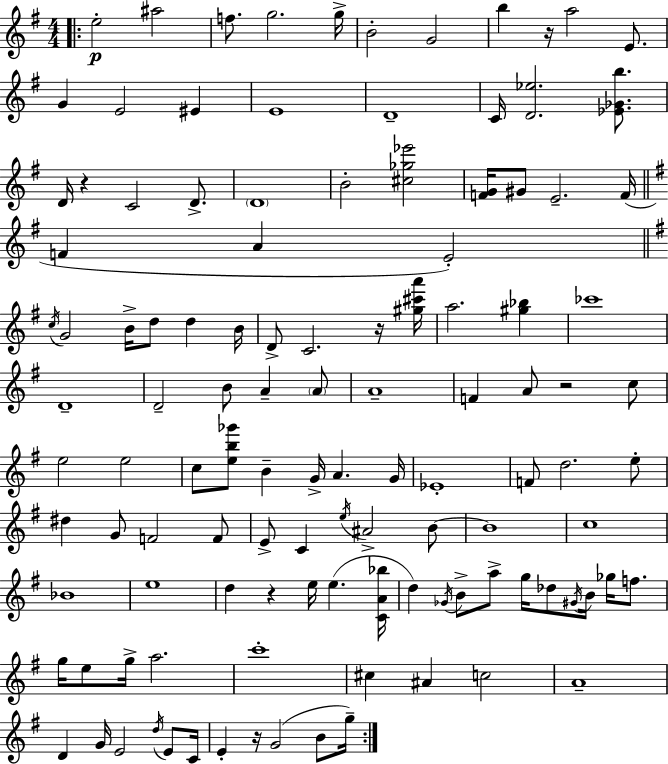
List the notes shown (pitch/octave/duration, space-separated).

E5/h A#5/h F5/e. G5/h. G5/s B4/h G4/h B5/q R/s A5/h E4/e. G4/q E4/h E#4/q E4/w D4/w C4/s [D4,Eb5]/h. [Eb4,Gb4,B5]/e. D4/s R/q C4/h D4/e. D4/w B4/h [C#5,Gb5,Eb6]/h [F4,G4]/s G#4/e E4/h. F4/s F4/q A4/q E4/h {C5/s} G4/h B4/s D5/e D5/q B4/s D4/e C4/h. R/s [G#5,C#6,A6]/s A5/h. [G#5,Bb5]/q Cb6/w D4/w D4/h B4/e A4/q A4/e A4/w F4/q A4/e R/h C5/e E5/h E5/h C5/e [E5,B5,Gb6]/e B4/q G4/s A4/q. G4/s Eb4/w F4/e D5/h. E5/e D#5/q G4/e F4/h F4/e E4/e C4/q {E5/s} A#4/h B4/e B4/w C5/w Bb4/w E5/w D5/q R/q E5/s E5/q. [C4,A4,Bb5]/s D5/q {Gb4/s} B4/e A5/e G5/s Db5/e {G#4/s} B4/s Gb5/s F5/e. G5/s E5/e G5/s A5/h. C6/w C#5/q A#4/q C5/h A4/w D4/q G4/s E4/h {D5/s} E4/e C4/s E4/q R/s G4/h B4/e G5/s